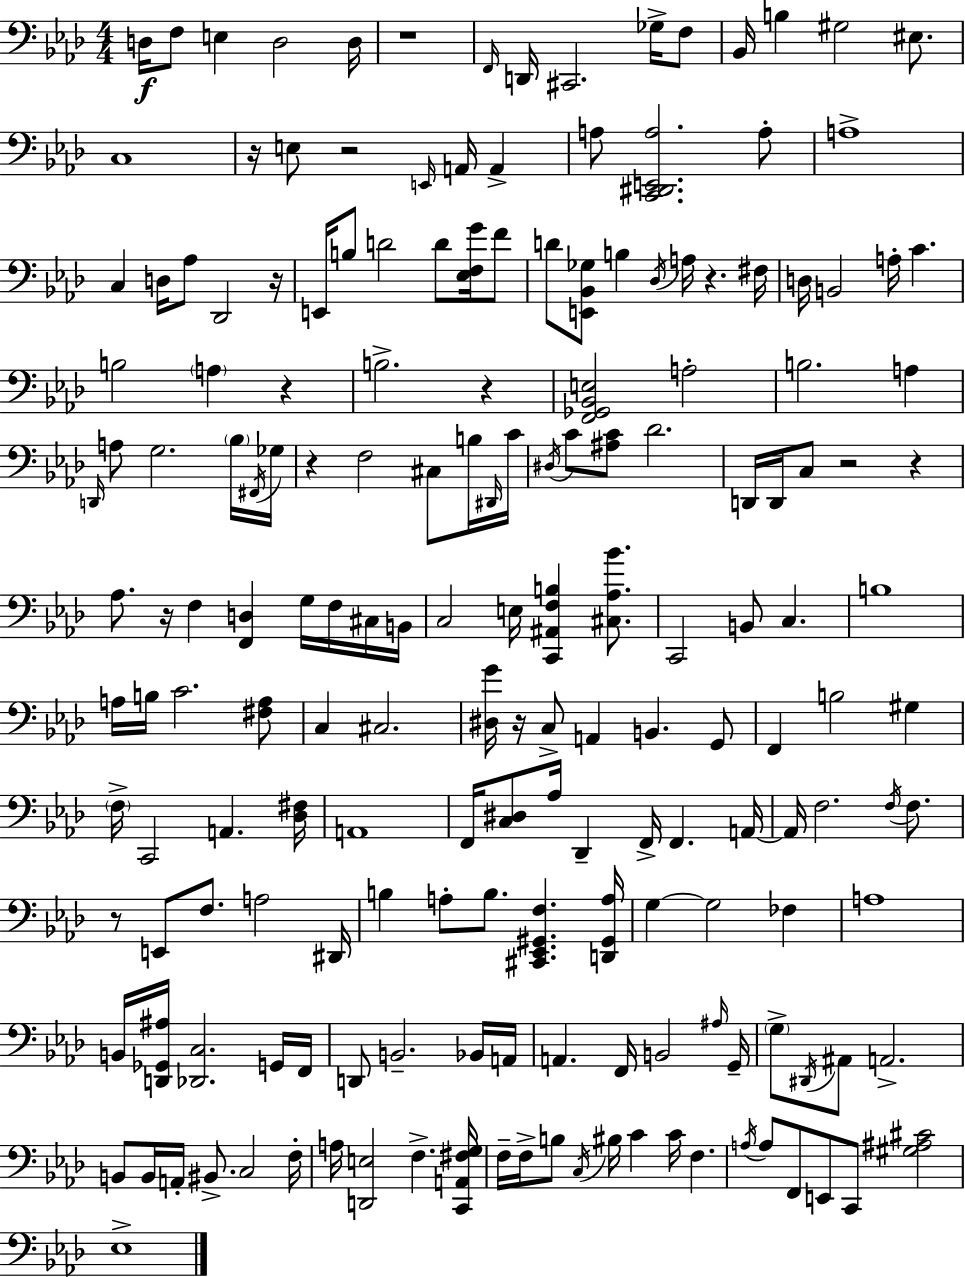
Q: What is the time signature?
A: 4/4